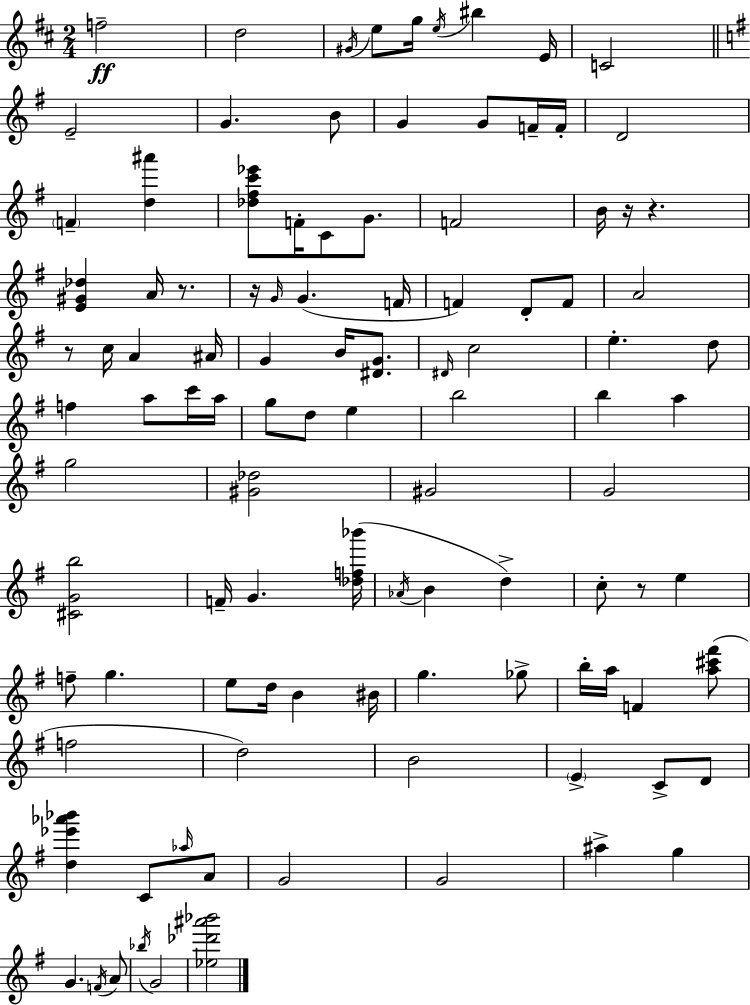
F5/h D5/h {G#4/s} E5/e G5/s {E5/s} B#5/q E4/s C4/h E4/h G4/q. B4/e G4/q G4/e F4/s F4/s D4/h F4/q [D5,A#6]/q [Db5,F#5,C6,Eb6]/e F4/s C4/e G4/e. F4/h B4/s R/s R/q. [E4,G#4,Db5]/q A4/s R/e. R/s {G4/s} G4/q. F4/s F4/q D4/e F4/e A4/h R/e C5/s A4/q A#4/s G4/q B4/s [D#4,G4]/e. {D#4/s} C5/h E5/q. D5/e F5/q A5/e C6/s A5/s G5/e D5/e E5/q B5/h B5/q A5/q G5/h [G#4,Db5]/h G#4/h G4/h [C#4,G4,B5]/h F4/s G4/q. [Db5,F5,Bb6]/s {Ab4/s} B4/q D5/q C5/e R/e E5/q F5/e G5/q. E5/e D5/s B4/q B#4/s G5/q. Gb5/e B5/s A5/s F4/q [A5,C#6,F#6]/e F5/h D5/h B4/h E4/q C4/e D4/e [D5,Eb6,Ab6,Bb6]/q C4/e {Ab5/s} A4/e G4/h G4/h A#5/q G5/q G4/q. {F4/s} A4/e {Bb5/s} G4/h [Eb5,Db6,A#6,Bb6]/h